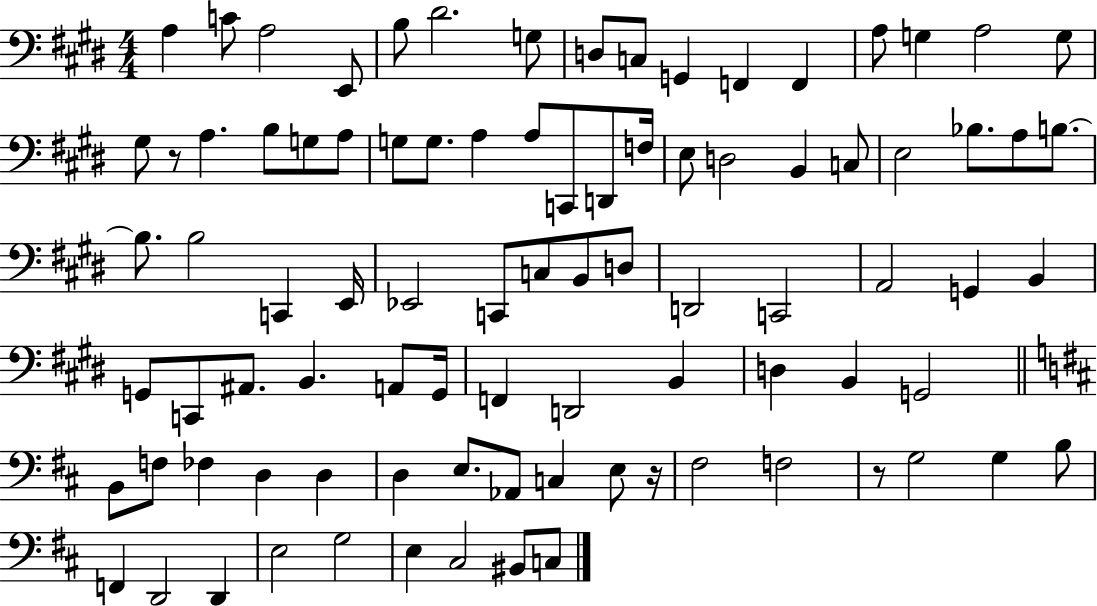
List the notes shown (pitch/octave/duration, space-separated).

A3/q C4/e A3/h E2/e B3/e D#4/h. G3/e D3/e C3/e G2/q F2/q F2/q A3/e G3/q A3/h G3/e G#3/e R/e A3/q. B3/e G3/e A3/e G3/e G3/e. A3/q A3/e C2/e D2/e F3/s E3/e D3/h B2/q C3/e E3/h Bb3/e. A3/e B3/e. B3/e. B3/h C2/q E2/s Eb2/h C2/e C3/e B2/e D3/e D2/h C2/h A2/h G2/q B2/q G2/e C2/e A#2/e. B2/q. A2/e G2/s F2/q D2/h B2/q D3/q B2/q G2/h B2/e F3/e Fb3/q D3/q D3/q D3/q E3/e. Ab2/e C3/q E3/e R/s F#3/h F3/h R/e G3/h G3/q B3/e F2/q D2/h D2/q E3/h G3/h E3/q C#3/h B#2/e C3/e